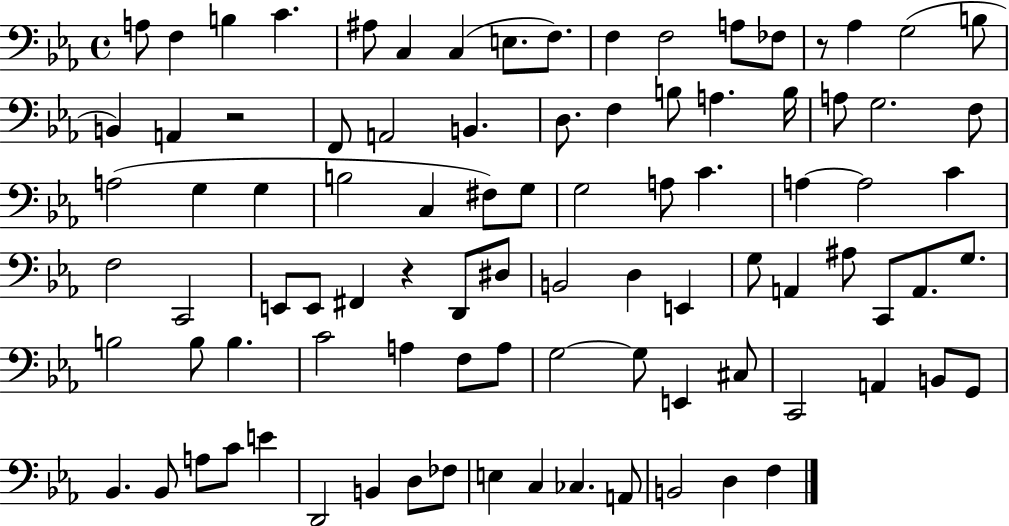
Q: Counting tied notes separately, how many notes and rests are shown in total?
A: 92